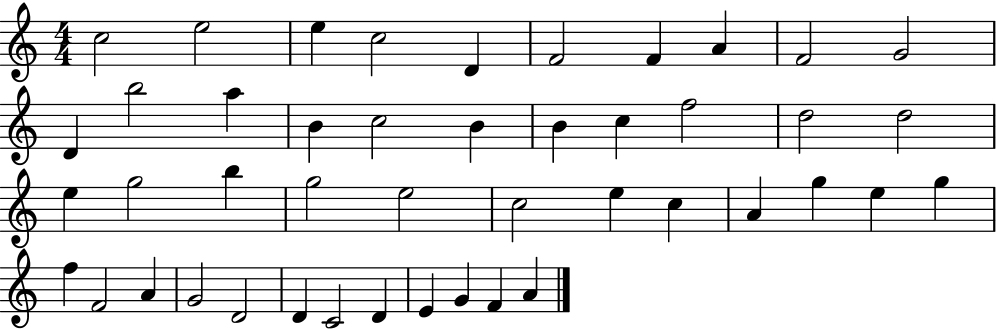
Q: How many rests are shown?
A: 0